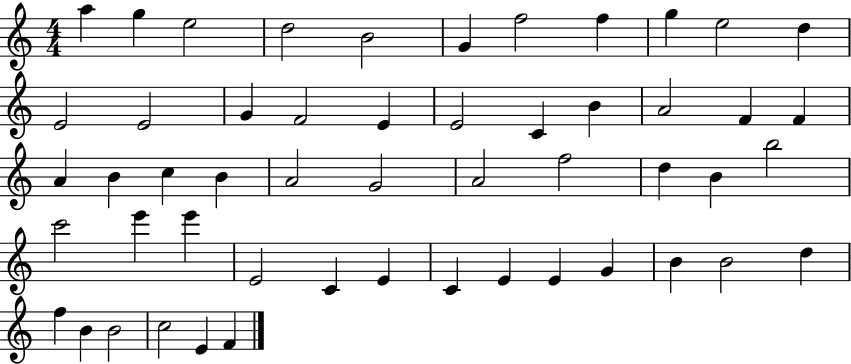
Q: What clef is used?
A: treble